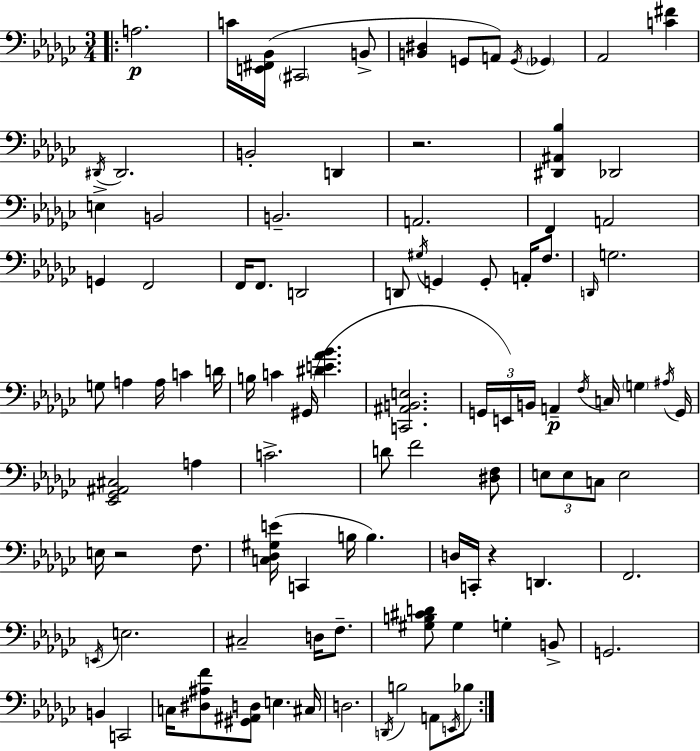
A3/h. C4/s [E2,F#2,Bb2]/s C#2/h B2/e [B2,D#3]/q G2/e A2/e {G2/s} Gb2/q Ab2/h [C4,F#4]/q {D#2/s} D#2/h. B2/h D2/q R/h. [D#2,A#2,Bb3]/q Db2/h E3/q B2/h B2/h. A2/h. F2/q A2/h G2/q F2/h F2/s F2/e. D2/h D2/e {G#3/s} G2/q G2/e A2/s F3/e. {D2/s} G3/h. G3/e A3/q A3/s C4/q D4/s B3/s C4/q G#2/s [D#4,E4,Ab4,Bb4]/q. [C2,A#2,B2,E3]/h. 3(G2/s E2/s B2/s) A2/q {F3/s} C3/s G3/q {A#3/s} G2/s [Eb2,Gb2,A#2,C#3]/h A3/q C4/h. D4/e F4/h [D#3,F3]/e 3(E3/e E3/e C3/e) E3/h E3/s R/h F3/e. [C3,Db3,G#3,E4]/s C2/q B3/s B3/q. D3/s C2/s R/q D2/q. F2/h. {E2/s} E3/h. C#3/h D3/s F3/e. [G#3,B3,C#4,D4]/e G#3/q G3/q B2/e G2/h. B2/q C2/h C3/s [D#3,A#3,F4]/e [G#2,A#2,D3]/e E3/q. C#3/s D3/h. {D2/s} B3/h A2/e {E2/s} Bb3/e